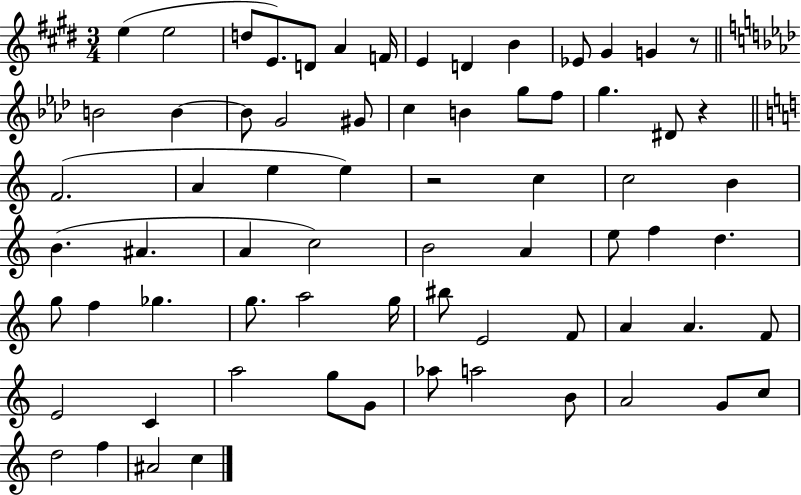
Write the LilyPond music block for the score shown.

{
  \clef treble
  \numericTimeSignature
  \time 3/4
  \key e \major
  e''4( e''2 | d''8 e'8.) d'8 a'4 f'16 | e'4 d'4 b'4 | ees'8 gis'4 g'4 r8 | \break \bar "||" \break \key f \minor b'2 b'4~ | b'8 g'2 gis'8 | c''4 b'4 g''8 f''8 | g''4. dis'8 r4 | \break \bar "||" \break \key a \minor f'2.( | a'4 e''4 e''4) | r2 c''4 | c''2 b'4 | \break b'4.( ais'4. | a'4 c''2) | b'2 a'4 | e''8 f''4 d''4. | \break g''8 f''4 ges''4. | g''8. a''2 g''16 | bis''8 e'2 f'8 | a'4 a'4. f'8 | \break e'2 c'4 | a''2 g''8 g'8 | aes''8 a''2 b'8 | a'2 g'8 c''8 | \break d''2 f''4 | ais'2 c''4 | \bar "|."
}